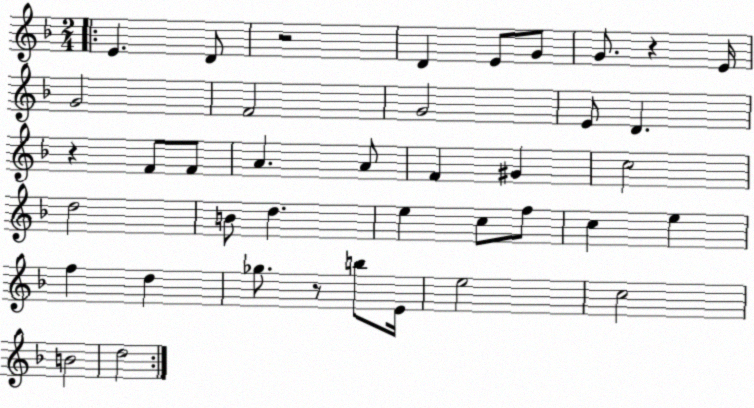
X:1
T:
M:2/4
L:1/8
K:F
|: E3 D | z4 | D2 E G | G3/2 z2 E/2 |
G4 | F4 | G4 | E D3 |
z2 F F | A3 A | F2 ^G2 | c4 |
d4 | =B d3 | e2 c f | c2 e2 |
f2 d2 | _g3/2 z =b E/2 | e4 | c4 |
=B4 | d4 :|